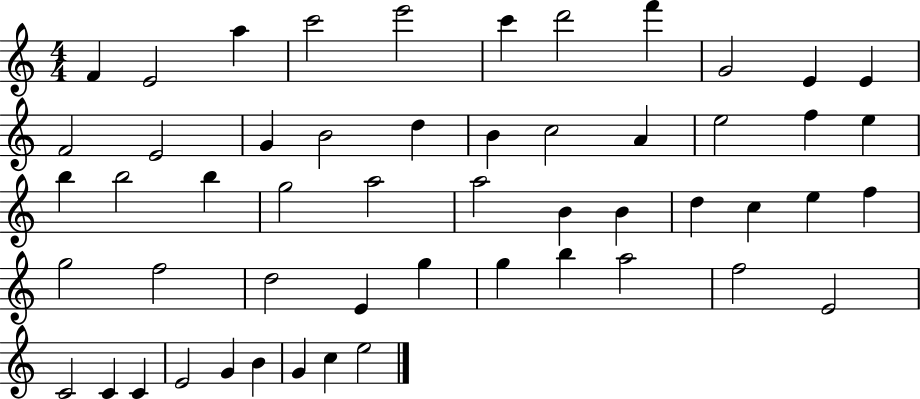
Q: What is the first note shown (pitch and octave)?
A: F4